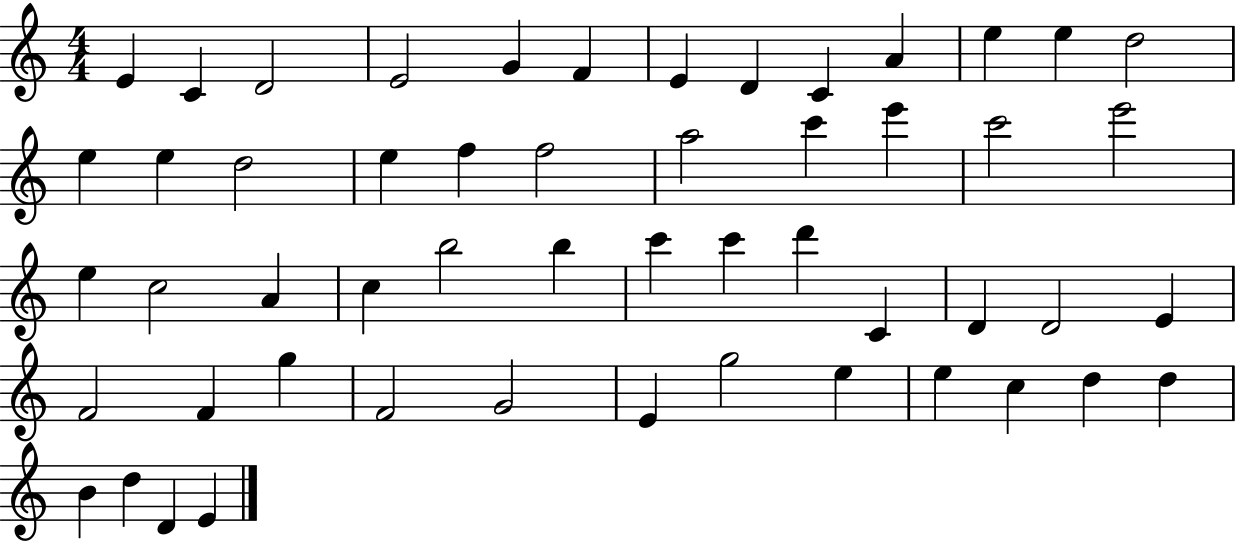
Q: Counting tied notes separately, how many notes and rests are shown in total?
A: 53